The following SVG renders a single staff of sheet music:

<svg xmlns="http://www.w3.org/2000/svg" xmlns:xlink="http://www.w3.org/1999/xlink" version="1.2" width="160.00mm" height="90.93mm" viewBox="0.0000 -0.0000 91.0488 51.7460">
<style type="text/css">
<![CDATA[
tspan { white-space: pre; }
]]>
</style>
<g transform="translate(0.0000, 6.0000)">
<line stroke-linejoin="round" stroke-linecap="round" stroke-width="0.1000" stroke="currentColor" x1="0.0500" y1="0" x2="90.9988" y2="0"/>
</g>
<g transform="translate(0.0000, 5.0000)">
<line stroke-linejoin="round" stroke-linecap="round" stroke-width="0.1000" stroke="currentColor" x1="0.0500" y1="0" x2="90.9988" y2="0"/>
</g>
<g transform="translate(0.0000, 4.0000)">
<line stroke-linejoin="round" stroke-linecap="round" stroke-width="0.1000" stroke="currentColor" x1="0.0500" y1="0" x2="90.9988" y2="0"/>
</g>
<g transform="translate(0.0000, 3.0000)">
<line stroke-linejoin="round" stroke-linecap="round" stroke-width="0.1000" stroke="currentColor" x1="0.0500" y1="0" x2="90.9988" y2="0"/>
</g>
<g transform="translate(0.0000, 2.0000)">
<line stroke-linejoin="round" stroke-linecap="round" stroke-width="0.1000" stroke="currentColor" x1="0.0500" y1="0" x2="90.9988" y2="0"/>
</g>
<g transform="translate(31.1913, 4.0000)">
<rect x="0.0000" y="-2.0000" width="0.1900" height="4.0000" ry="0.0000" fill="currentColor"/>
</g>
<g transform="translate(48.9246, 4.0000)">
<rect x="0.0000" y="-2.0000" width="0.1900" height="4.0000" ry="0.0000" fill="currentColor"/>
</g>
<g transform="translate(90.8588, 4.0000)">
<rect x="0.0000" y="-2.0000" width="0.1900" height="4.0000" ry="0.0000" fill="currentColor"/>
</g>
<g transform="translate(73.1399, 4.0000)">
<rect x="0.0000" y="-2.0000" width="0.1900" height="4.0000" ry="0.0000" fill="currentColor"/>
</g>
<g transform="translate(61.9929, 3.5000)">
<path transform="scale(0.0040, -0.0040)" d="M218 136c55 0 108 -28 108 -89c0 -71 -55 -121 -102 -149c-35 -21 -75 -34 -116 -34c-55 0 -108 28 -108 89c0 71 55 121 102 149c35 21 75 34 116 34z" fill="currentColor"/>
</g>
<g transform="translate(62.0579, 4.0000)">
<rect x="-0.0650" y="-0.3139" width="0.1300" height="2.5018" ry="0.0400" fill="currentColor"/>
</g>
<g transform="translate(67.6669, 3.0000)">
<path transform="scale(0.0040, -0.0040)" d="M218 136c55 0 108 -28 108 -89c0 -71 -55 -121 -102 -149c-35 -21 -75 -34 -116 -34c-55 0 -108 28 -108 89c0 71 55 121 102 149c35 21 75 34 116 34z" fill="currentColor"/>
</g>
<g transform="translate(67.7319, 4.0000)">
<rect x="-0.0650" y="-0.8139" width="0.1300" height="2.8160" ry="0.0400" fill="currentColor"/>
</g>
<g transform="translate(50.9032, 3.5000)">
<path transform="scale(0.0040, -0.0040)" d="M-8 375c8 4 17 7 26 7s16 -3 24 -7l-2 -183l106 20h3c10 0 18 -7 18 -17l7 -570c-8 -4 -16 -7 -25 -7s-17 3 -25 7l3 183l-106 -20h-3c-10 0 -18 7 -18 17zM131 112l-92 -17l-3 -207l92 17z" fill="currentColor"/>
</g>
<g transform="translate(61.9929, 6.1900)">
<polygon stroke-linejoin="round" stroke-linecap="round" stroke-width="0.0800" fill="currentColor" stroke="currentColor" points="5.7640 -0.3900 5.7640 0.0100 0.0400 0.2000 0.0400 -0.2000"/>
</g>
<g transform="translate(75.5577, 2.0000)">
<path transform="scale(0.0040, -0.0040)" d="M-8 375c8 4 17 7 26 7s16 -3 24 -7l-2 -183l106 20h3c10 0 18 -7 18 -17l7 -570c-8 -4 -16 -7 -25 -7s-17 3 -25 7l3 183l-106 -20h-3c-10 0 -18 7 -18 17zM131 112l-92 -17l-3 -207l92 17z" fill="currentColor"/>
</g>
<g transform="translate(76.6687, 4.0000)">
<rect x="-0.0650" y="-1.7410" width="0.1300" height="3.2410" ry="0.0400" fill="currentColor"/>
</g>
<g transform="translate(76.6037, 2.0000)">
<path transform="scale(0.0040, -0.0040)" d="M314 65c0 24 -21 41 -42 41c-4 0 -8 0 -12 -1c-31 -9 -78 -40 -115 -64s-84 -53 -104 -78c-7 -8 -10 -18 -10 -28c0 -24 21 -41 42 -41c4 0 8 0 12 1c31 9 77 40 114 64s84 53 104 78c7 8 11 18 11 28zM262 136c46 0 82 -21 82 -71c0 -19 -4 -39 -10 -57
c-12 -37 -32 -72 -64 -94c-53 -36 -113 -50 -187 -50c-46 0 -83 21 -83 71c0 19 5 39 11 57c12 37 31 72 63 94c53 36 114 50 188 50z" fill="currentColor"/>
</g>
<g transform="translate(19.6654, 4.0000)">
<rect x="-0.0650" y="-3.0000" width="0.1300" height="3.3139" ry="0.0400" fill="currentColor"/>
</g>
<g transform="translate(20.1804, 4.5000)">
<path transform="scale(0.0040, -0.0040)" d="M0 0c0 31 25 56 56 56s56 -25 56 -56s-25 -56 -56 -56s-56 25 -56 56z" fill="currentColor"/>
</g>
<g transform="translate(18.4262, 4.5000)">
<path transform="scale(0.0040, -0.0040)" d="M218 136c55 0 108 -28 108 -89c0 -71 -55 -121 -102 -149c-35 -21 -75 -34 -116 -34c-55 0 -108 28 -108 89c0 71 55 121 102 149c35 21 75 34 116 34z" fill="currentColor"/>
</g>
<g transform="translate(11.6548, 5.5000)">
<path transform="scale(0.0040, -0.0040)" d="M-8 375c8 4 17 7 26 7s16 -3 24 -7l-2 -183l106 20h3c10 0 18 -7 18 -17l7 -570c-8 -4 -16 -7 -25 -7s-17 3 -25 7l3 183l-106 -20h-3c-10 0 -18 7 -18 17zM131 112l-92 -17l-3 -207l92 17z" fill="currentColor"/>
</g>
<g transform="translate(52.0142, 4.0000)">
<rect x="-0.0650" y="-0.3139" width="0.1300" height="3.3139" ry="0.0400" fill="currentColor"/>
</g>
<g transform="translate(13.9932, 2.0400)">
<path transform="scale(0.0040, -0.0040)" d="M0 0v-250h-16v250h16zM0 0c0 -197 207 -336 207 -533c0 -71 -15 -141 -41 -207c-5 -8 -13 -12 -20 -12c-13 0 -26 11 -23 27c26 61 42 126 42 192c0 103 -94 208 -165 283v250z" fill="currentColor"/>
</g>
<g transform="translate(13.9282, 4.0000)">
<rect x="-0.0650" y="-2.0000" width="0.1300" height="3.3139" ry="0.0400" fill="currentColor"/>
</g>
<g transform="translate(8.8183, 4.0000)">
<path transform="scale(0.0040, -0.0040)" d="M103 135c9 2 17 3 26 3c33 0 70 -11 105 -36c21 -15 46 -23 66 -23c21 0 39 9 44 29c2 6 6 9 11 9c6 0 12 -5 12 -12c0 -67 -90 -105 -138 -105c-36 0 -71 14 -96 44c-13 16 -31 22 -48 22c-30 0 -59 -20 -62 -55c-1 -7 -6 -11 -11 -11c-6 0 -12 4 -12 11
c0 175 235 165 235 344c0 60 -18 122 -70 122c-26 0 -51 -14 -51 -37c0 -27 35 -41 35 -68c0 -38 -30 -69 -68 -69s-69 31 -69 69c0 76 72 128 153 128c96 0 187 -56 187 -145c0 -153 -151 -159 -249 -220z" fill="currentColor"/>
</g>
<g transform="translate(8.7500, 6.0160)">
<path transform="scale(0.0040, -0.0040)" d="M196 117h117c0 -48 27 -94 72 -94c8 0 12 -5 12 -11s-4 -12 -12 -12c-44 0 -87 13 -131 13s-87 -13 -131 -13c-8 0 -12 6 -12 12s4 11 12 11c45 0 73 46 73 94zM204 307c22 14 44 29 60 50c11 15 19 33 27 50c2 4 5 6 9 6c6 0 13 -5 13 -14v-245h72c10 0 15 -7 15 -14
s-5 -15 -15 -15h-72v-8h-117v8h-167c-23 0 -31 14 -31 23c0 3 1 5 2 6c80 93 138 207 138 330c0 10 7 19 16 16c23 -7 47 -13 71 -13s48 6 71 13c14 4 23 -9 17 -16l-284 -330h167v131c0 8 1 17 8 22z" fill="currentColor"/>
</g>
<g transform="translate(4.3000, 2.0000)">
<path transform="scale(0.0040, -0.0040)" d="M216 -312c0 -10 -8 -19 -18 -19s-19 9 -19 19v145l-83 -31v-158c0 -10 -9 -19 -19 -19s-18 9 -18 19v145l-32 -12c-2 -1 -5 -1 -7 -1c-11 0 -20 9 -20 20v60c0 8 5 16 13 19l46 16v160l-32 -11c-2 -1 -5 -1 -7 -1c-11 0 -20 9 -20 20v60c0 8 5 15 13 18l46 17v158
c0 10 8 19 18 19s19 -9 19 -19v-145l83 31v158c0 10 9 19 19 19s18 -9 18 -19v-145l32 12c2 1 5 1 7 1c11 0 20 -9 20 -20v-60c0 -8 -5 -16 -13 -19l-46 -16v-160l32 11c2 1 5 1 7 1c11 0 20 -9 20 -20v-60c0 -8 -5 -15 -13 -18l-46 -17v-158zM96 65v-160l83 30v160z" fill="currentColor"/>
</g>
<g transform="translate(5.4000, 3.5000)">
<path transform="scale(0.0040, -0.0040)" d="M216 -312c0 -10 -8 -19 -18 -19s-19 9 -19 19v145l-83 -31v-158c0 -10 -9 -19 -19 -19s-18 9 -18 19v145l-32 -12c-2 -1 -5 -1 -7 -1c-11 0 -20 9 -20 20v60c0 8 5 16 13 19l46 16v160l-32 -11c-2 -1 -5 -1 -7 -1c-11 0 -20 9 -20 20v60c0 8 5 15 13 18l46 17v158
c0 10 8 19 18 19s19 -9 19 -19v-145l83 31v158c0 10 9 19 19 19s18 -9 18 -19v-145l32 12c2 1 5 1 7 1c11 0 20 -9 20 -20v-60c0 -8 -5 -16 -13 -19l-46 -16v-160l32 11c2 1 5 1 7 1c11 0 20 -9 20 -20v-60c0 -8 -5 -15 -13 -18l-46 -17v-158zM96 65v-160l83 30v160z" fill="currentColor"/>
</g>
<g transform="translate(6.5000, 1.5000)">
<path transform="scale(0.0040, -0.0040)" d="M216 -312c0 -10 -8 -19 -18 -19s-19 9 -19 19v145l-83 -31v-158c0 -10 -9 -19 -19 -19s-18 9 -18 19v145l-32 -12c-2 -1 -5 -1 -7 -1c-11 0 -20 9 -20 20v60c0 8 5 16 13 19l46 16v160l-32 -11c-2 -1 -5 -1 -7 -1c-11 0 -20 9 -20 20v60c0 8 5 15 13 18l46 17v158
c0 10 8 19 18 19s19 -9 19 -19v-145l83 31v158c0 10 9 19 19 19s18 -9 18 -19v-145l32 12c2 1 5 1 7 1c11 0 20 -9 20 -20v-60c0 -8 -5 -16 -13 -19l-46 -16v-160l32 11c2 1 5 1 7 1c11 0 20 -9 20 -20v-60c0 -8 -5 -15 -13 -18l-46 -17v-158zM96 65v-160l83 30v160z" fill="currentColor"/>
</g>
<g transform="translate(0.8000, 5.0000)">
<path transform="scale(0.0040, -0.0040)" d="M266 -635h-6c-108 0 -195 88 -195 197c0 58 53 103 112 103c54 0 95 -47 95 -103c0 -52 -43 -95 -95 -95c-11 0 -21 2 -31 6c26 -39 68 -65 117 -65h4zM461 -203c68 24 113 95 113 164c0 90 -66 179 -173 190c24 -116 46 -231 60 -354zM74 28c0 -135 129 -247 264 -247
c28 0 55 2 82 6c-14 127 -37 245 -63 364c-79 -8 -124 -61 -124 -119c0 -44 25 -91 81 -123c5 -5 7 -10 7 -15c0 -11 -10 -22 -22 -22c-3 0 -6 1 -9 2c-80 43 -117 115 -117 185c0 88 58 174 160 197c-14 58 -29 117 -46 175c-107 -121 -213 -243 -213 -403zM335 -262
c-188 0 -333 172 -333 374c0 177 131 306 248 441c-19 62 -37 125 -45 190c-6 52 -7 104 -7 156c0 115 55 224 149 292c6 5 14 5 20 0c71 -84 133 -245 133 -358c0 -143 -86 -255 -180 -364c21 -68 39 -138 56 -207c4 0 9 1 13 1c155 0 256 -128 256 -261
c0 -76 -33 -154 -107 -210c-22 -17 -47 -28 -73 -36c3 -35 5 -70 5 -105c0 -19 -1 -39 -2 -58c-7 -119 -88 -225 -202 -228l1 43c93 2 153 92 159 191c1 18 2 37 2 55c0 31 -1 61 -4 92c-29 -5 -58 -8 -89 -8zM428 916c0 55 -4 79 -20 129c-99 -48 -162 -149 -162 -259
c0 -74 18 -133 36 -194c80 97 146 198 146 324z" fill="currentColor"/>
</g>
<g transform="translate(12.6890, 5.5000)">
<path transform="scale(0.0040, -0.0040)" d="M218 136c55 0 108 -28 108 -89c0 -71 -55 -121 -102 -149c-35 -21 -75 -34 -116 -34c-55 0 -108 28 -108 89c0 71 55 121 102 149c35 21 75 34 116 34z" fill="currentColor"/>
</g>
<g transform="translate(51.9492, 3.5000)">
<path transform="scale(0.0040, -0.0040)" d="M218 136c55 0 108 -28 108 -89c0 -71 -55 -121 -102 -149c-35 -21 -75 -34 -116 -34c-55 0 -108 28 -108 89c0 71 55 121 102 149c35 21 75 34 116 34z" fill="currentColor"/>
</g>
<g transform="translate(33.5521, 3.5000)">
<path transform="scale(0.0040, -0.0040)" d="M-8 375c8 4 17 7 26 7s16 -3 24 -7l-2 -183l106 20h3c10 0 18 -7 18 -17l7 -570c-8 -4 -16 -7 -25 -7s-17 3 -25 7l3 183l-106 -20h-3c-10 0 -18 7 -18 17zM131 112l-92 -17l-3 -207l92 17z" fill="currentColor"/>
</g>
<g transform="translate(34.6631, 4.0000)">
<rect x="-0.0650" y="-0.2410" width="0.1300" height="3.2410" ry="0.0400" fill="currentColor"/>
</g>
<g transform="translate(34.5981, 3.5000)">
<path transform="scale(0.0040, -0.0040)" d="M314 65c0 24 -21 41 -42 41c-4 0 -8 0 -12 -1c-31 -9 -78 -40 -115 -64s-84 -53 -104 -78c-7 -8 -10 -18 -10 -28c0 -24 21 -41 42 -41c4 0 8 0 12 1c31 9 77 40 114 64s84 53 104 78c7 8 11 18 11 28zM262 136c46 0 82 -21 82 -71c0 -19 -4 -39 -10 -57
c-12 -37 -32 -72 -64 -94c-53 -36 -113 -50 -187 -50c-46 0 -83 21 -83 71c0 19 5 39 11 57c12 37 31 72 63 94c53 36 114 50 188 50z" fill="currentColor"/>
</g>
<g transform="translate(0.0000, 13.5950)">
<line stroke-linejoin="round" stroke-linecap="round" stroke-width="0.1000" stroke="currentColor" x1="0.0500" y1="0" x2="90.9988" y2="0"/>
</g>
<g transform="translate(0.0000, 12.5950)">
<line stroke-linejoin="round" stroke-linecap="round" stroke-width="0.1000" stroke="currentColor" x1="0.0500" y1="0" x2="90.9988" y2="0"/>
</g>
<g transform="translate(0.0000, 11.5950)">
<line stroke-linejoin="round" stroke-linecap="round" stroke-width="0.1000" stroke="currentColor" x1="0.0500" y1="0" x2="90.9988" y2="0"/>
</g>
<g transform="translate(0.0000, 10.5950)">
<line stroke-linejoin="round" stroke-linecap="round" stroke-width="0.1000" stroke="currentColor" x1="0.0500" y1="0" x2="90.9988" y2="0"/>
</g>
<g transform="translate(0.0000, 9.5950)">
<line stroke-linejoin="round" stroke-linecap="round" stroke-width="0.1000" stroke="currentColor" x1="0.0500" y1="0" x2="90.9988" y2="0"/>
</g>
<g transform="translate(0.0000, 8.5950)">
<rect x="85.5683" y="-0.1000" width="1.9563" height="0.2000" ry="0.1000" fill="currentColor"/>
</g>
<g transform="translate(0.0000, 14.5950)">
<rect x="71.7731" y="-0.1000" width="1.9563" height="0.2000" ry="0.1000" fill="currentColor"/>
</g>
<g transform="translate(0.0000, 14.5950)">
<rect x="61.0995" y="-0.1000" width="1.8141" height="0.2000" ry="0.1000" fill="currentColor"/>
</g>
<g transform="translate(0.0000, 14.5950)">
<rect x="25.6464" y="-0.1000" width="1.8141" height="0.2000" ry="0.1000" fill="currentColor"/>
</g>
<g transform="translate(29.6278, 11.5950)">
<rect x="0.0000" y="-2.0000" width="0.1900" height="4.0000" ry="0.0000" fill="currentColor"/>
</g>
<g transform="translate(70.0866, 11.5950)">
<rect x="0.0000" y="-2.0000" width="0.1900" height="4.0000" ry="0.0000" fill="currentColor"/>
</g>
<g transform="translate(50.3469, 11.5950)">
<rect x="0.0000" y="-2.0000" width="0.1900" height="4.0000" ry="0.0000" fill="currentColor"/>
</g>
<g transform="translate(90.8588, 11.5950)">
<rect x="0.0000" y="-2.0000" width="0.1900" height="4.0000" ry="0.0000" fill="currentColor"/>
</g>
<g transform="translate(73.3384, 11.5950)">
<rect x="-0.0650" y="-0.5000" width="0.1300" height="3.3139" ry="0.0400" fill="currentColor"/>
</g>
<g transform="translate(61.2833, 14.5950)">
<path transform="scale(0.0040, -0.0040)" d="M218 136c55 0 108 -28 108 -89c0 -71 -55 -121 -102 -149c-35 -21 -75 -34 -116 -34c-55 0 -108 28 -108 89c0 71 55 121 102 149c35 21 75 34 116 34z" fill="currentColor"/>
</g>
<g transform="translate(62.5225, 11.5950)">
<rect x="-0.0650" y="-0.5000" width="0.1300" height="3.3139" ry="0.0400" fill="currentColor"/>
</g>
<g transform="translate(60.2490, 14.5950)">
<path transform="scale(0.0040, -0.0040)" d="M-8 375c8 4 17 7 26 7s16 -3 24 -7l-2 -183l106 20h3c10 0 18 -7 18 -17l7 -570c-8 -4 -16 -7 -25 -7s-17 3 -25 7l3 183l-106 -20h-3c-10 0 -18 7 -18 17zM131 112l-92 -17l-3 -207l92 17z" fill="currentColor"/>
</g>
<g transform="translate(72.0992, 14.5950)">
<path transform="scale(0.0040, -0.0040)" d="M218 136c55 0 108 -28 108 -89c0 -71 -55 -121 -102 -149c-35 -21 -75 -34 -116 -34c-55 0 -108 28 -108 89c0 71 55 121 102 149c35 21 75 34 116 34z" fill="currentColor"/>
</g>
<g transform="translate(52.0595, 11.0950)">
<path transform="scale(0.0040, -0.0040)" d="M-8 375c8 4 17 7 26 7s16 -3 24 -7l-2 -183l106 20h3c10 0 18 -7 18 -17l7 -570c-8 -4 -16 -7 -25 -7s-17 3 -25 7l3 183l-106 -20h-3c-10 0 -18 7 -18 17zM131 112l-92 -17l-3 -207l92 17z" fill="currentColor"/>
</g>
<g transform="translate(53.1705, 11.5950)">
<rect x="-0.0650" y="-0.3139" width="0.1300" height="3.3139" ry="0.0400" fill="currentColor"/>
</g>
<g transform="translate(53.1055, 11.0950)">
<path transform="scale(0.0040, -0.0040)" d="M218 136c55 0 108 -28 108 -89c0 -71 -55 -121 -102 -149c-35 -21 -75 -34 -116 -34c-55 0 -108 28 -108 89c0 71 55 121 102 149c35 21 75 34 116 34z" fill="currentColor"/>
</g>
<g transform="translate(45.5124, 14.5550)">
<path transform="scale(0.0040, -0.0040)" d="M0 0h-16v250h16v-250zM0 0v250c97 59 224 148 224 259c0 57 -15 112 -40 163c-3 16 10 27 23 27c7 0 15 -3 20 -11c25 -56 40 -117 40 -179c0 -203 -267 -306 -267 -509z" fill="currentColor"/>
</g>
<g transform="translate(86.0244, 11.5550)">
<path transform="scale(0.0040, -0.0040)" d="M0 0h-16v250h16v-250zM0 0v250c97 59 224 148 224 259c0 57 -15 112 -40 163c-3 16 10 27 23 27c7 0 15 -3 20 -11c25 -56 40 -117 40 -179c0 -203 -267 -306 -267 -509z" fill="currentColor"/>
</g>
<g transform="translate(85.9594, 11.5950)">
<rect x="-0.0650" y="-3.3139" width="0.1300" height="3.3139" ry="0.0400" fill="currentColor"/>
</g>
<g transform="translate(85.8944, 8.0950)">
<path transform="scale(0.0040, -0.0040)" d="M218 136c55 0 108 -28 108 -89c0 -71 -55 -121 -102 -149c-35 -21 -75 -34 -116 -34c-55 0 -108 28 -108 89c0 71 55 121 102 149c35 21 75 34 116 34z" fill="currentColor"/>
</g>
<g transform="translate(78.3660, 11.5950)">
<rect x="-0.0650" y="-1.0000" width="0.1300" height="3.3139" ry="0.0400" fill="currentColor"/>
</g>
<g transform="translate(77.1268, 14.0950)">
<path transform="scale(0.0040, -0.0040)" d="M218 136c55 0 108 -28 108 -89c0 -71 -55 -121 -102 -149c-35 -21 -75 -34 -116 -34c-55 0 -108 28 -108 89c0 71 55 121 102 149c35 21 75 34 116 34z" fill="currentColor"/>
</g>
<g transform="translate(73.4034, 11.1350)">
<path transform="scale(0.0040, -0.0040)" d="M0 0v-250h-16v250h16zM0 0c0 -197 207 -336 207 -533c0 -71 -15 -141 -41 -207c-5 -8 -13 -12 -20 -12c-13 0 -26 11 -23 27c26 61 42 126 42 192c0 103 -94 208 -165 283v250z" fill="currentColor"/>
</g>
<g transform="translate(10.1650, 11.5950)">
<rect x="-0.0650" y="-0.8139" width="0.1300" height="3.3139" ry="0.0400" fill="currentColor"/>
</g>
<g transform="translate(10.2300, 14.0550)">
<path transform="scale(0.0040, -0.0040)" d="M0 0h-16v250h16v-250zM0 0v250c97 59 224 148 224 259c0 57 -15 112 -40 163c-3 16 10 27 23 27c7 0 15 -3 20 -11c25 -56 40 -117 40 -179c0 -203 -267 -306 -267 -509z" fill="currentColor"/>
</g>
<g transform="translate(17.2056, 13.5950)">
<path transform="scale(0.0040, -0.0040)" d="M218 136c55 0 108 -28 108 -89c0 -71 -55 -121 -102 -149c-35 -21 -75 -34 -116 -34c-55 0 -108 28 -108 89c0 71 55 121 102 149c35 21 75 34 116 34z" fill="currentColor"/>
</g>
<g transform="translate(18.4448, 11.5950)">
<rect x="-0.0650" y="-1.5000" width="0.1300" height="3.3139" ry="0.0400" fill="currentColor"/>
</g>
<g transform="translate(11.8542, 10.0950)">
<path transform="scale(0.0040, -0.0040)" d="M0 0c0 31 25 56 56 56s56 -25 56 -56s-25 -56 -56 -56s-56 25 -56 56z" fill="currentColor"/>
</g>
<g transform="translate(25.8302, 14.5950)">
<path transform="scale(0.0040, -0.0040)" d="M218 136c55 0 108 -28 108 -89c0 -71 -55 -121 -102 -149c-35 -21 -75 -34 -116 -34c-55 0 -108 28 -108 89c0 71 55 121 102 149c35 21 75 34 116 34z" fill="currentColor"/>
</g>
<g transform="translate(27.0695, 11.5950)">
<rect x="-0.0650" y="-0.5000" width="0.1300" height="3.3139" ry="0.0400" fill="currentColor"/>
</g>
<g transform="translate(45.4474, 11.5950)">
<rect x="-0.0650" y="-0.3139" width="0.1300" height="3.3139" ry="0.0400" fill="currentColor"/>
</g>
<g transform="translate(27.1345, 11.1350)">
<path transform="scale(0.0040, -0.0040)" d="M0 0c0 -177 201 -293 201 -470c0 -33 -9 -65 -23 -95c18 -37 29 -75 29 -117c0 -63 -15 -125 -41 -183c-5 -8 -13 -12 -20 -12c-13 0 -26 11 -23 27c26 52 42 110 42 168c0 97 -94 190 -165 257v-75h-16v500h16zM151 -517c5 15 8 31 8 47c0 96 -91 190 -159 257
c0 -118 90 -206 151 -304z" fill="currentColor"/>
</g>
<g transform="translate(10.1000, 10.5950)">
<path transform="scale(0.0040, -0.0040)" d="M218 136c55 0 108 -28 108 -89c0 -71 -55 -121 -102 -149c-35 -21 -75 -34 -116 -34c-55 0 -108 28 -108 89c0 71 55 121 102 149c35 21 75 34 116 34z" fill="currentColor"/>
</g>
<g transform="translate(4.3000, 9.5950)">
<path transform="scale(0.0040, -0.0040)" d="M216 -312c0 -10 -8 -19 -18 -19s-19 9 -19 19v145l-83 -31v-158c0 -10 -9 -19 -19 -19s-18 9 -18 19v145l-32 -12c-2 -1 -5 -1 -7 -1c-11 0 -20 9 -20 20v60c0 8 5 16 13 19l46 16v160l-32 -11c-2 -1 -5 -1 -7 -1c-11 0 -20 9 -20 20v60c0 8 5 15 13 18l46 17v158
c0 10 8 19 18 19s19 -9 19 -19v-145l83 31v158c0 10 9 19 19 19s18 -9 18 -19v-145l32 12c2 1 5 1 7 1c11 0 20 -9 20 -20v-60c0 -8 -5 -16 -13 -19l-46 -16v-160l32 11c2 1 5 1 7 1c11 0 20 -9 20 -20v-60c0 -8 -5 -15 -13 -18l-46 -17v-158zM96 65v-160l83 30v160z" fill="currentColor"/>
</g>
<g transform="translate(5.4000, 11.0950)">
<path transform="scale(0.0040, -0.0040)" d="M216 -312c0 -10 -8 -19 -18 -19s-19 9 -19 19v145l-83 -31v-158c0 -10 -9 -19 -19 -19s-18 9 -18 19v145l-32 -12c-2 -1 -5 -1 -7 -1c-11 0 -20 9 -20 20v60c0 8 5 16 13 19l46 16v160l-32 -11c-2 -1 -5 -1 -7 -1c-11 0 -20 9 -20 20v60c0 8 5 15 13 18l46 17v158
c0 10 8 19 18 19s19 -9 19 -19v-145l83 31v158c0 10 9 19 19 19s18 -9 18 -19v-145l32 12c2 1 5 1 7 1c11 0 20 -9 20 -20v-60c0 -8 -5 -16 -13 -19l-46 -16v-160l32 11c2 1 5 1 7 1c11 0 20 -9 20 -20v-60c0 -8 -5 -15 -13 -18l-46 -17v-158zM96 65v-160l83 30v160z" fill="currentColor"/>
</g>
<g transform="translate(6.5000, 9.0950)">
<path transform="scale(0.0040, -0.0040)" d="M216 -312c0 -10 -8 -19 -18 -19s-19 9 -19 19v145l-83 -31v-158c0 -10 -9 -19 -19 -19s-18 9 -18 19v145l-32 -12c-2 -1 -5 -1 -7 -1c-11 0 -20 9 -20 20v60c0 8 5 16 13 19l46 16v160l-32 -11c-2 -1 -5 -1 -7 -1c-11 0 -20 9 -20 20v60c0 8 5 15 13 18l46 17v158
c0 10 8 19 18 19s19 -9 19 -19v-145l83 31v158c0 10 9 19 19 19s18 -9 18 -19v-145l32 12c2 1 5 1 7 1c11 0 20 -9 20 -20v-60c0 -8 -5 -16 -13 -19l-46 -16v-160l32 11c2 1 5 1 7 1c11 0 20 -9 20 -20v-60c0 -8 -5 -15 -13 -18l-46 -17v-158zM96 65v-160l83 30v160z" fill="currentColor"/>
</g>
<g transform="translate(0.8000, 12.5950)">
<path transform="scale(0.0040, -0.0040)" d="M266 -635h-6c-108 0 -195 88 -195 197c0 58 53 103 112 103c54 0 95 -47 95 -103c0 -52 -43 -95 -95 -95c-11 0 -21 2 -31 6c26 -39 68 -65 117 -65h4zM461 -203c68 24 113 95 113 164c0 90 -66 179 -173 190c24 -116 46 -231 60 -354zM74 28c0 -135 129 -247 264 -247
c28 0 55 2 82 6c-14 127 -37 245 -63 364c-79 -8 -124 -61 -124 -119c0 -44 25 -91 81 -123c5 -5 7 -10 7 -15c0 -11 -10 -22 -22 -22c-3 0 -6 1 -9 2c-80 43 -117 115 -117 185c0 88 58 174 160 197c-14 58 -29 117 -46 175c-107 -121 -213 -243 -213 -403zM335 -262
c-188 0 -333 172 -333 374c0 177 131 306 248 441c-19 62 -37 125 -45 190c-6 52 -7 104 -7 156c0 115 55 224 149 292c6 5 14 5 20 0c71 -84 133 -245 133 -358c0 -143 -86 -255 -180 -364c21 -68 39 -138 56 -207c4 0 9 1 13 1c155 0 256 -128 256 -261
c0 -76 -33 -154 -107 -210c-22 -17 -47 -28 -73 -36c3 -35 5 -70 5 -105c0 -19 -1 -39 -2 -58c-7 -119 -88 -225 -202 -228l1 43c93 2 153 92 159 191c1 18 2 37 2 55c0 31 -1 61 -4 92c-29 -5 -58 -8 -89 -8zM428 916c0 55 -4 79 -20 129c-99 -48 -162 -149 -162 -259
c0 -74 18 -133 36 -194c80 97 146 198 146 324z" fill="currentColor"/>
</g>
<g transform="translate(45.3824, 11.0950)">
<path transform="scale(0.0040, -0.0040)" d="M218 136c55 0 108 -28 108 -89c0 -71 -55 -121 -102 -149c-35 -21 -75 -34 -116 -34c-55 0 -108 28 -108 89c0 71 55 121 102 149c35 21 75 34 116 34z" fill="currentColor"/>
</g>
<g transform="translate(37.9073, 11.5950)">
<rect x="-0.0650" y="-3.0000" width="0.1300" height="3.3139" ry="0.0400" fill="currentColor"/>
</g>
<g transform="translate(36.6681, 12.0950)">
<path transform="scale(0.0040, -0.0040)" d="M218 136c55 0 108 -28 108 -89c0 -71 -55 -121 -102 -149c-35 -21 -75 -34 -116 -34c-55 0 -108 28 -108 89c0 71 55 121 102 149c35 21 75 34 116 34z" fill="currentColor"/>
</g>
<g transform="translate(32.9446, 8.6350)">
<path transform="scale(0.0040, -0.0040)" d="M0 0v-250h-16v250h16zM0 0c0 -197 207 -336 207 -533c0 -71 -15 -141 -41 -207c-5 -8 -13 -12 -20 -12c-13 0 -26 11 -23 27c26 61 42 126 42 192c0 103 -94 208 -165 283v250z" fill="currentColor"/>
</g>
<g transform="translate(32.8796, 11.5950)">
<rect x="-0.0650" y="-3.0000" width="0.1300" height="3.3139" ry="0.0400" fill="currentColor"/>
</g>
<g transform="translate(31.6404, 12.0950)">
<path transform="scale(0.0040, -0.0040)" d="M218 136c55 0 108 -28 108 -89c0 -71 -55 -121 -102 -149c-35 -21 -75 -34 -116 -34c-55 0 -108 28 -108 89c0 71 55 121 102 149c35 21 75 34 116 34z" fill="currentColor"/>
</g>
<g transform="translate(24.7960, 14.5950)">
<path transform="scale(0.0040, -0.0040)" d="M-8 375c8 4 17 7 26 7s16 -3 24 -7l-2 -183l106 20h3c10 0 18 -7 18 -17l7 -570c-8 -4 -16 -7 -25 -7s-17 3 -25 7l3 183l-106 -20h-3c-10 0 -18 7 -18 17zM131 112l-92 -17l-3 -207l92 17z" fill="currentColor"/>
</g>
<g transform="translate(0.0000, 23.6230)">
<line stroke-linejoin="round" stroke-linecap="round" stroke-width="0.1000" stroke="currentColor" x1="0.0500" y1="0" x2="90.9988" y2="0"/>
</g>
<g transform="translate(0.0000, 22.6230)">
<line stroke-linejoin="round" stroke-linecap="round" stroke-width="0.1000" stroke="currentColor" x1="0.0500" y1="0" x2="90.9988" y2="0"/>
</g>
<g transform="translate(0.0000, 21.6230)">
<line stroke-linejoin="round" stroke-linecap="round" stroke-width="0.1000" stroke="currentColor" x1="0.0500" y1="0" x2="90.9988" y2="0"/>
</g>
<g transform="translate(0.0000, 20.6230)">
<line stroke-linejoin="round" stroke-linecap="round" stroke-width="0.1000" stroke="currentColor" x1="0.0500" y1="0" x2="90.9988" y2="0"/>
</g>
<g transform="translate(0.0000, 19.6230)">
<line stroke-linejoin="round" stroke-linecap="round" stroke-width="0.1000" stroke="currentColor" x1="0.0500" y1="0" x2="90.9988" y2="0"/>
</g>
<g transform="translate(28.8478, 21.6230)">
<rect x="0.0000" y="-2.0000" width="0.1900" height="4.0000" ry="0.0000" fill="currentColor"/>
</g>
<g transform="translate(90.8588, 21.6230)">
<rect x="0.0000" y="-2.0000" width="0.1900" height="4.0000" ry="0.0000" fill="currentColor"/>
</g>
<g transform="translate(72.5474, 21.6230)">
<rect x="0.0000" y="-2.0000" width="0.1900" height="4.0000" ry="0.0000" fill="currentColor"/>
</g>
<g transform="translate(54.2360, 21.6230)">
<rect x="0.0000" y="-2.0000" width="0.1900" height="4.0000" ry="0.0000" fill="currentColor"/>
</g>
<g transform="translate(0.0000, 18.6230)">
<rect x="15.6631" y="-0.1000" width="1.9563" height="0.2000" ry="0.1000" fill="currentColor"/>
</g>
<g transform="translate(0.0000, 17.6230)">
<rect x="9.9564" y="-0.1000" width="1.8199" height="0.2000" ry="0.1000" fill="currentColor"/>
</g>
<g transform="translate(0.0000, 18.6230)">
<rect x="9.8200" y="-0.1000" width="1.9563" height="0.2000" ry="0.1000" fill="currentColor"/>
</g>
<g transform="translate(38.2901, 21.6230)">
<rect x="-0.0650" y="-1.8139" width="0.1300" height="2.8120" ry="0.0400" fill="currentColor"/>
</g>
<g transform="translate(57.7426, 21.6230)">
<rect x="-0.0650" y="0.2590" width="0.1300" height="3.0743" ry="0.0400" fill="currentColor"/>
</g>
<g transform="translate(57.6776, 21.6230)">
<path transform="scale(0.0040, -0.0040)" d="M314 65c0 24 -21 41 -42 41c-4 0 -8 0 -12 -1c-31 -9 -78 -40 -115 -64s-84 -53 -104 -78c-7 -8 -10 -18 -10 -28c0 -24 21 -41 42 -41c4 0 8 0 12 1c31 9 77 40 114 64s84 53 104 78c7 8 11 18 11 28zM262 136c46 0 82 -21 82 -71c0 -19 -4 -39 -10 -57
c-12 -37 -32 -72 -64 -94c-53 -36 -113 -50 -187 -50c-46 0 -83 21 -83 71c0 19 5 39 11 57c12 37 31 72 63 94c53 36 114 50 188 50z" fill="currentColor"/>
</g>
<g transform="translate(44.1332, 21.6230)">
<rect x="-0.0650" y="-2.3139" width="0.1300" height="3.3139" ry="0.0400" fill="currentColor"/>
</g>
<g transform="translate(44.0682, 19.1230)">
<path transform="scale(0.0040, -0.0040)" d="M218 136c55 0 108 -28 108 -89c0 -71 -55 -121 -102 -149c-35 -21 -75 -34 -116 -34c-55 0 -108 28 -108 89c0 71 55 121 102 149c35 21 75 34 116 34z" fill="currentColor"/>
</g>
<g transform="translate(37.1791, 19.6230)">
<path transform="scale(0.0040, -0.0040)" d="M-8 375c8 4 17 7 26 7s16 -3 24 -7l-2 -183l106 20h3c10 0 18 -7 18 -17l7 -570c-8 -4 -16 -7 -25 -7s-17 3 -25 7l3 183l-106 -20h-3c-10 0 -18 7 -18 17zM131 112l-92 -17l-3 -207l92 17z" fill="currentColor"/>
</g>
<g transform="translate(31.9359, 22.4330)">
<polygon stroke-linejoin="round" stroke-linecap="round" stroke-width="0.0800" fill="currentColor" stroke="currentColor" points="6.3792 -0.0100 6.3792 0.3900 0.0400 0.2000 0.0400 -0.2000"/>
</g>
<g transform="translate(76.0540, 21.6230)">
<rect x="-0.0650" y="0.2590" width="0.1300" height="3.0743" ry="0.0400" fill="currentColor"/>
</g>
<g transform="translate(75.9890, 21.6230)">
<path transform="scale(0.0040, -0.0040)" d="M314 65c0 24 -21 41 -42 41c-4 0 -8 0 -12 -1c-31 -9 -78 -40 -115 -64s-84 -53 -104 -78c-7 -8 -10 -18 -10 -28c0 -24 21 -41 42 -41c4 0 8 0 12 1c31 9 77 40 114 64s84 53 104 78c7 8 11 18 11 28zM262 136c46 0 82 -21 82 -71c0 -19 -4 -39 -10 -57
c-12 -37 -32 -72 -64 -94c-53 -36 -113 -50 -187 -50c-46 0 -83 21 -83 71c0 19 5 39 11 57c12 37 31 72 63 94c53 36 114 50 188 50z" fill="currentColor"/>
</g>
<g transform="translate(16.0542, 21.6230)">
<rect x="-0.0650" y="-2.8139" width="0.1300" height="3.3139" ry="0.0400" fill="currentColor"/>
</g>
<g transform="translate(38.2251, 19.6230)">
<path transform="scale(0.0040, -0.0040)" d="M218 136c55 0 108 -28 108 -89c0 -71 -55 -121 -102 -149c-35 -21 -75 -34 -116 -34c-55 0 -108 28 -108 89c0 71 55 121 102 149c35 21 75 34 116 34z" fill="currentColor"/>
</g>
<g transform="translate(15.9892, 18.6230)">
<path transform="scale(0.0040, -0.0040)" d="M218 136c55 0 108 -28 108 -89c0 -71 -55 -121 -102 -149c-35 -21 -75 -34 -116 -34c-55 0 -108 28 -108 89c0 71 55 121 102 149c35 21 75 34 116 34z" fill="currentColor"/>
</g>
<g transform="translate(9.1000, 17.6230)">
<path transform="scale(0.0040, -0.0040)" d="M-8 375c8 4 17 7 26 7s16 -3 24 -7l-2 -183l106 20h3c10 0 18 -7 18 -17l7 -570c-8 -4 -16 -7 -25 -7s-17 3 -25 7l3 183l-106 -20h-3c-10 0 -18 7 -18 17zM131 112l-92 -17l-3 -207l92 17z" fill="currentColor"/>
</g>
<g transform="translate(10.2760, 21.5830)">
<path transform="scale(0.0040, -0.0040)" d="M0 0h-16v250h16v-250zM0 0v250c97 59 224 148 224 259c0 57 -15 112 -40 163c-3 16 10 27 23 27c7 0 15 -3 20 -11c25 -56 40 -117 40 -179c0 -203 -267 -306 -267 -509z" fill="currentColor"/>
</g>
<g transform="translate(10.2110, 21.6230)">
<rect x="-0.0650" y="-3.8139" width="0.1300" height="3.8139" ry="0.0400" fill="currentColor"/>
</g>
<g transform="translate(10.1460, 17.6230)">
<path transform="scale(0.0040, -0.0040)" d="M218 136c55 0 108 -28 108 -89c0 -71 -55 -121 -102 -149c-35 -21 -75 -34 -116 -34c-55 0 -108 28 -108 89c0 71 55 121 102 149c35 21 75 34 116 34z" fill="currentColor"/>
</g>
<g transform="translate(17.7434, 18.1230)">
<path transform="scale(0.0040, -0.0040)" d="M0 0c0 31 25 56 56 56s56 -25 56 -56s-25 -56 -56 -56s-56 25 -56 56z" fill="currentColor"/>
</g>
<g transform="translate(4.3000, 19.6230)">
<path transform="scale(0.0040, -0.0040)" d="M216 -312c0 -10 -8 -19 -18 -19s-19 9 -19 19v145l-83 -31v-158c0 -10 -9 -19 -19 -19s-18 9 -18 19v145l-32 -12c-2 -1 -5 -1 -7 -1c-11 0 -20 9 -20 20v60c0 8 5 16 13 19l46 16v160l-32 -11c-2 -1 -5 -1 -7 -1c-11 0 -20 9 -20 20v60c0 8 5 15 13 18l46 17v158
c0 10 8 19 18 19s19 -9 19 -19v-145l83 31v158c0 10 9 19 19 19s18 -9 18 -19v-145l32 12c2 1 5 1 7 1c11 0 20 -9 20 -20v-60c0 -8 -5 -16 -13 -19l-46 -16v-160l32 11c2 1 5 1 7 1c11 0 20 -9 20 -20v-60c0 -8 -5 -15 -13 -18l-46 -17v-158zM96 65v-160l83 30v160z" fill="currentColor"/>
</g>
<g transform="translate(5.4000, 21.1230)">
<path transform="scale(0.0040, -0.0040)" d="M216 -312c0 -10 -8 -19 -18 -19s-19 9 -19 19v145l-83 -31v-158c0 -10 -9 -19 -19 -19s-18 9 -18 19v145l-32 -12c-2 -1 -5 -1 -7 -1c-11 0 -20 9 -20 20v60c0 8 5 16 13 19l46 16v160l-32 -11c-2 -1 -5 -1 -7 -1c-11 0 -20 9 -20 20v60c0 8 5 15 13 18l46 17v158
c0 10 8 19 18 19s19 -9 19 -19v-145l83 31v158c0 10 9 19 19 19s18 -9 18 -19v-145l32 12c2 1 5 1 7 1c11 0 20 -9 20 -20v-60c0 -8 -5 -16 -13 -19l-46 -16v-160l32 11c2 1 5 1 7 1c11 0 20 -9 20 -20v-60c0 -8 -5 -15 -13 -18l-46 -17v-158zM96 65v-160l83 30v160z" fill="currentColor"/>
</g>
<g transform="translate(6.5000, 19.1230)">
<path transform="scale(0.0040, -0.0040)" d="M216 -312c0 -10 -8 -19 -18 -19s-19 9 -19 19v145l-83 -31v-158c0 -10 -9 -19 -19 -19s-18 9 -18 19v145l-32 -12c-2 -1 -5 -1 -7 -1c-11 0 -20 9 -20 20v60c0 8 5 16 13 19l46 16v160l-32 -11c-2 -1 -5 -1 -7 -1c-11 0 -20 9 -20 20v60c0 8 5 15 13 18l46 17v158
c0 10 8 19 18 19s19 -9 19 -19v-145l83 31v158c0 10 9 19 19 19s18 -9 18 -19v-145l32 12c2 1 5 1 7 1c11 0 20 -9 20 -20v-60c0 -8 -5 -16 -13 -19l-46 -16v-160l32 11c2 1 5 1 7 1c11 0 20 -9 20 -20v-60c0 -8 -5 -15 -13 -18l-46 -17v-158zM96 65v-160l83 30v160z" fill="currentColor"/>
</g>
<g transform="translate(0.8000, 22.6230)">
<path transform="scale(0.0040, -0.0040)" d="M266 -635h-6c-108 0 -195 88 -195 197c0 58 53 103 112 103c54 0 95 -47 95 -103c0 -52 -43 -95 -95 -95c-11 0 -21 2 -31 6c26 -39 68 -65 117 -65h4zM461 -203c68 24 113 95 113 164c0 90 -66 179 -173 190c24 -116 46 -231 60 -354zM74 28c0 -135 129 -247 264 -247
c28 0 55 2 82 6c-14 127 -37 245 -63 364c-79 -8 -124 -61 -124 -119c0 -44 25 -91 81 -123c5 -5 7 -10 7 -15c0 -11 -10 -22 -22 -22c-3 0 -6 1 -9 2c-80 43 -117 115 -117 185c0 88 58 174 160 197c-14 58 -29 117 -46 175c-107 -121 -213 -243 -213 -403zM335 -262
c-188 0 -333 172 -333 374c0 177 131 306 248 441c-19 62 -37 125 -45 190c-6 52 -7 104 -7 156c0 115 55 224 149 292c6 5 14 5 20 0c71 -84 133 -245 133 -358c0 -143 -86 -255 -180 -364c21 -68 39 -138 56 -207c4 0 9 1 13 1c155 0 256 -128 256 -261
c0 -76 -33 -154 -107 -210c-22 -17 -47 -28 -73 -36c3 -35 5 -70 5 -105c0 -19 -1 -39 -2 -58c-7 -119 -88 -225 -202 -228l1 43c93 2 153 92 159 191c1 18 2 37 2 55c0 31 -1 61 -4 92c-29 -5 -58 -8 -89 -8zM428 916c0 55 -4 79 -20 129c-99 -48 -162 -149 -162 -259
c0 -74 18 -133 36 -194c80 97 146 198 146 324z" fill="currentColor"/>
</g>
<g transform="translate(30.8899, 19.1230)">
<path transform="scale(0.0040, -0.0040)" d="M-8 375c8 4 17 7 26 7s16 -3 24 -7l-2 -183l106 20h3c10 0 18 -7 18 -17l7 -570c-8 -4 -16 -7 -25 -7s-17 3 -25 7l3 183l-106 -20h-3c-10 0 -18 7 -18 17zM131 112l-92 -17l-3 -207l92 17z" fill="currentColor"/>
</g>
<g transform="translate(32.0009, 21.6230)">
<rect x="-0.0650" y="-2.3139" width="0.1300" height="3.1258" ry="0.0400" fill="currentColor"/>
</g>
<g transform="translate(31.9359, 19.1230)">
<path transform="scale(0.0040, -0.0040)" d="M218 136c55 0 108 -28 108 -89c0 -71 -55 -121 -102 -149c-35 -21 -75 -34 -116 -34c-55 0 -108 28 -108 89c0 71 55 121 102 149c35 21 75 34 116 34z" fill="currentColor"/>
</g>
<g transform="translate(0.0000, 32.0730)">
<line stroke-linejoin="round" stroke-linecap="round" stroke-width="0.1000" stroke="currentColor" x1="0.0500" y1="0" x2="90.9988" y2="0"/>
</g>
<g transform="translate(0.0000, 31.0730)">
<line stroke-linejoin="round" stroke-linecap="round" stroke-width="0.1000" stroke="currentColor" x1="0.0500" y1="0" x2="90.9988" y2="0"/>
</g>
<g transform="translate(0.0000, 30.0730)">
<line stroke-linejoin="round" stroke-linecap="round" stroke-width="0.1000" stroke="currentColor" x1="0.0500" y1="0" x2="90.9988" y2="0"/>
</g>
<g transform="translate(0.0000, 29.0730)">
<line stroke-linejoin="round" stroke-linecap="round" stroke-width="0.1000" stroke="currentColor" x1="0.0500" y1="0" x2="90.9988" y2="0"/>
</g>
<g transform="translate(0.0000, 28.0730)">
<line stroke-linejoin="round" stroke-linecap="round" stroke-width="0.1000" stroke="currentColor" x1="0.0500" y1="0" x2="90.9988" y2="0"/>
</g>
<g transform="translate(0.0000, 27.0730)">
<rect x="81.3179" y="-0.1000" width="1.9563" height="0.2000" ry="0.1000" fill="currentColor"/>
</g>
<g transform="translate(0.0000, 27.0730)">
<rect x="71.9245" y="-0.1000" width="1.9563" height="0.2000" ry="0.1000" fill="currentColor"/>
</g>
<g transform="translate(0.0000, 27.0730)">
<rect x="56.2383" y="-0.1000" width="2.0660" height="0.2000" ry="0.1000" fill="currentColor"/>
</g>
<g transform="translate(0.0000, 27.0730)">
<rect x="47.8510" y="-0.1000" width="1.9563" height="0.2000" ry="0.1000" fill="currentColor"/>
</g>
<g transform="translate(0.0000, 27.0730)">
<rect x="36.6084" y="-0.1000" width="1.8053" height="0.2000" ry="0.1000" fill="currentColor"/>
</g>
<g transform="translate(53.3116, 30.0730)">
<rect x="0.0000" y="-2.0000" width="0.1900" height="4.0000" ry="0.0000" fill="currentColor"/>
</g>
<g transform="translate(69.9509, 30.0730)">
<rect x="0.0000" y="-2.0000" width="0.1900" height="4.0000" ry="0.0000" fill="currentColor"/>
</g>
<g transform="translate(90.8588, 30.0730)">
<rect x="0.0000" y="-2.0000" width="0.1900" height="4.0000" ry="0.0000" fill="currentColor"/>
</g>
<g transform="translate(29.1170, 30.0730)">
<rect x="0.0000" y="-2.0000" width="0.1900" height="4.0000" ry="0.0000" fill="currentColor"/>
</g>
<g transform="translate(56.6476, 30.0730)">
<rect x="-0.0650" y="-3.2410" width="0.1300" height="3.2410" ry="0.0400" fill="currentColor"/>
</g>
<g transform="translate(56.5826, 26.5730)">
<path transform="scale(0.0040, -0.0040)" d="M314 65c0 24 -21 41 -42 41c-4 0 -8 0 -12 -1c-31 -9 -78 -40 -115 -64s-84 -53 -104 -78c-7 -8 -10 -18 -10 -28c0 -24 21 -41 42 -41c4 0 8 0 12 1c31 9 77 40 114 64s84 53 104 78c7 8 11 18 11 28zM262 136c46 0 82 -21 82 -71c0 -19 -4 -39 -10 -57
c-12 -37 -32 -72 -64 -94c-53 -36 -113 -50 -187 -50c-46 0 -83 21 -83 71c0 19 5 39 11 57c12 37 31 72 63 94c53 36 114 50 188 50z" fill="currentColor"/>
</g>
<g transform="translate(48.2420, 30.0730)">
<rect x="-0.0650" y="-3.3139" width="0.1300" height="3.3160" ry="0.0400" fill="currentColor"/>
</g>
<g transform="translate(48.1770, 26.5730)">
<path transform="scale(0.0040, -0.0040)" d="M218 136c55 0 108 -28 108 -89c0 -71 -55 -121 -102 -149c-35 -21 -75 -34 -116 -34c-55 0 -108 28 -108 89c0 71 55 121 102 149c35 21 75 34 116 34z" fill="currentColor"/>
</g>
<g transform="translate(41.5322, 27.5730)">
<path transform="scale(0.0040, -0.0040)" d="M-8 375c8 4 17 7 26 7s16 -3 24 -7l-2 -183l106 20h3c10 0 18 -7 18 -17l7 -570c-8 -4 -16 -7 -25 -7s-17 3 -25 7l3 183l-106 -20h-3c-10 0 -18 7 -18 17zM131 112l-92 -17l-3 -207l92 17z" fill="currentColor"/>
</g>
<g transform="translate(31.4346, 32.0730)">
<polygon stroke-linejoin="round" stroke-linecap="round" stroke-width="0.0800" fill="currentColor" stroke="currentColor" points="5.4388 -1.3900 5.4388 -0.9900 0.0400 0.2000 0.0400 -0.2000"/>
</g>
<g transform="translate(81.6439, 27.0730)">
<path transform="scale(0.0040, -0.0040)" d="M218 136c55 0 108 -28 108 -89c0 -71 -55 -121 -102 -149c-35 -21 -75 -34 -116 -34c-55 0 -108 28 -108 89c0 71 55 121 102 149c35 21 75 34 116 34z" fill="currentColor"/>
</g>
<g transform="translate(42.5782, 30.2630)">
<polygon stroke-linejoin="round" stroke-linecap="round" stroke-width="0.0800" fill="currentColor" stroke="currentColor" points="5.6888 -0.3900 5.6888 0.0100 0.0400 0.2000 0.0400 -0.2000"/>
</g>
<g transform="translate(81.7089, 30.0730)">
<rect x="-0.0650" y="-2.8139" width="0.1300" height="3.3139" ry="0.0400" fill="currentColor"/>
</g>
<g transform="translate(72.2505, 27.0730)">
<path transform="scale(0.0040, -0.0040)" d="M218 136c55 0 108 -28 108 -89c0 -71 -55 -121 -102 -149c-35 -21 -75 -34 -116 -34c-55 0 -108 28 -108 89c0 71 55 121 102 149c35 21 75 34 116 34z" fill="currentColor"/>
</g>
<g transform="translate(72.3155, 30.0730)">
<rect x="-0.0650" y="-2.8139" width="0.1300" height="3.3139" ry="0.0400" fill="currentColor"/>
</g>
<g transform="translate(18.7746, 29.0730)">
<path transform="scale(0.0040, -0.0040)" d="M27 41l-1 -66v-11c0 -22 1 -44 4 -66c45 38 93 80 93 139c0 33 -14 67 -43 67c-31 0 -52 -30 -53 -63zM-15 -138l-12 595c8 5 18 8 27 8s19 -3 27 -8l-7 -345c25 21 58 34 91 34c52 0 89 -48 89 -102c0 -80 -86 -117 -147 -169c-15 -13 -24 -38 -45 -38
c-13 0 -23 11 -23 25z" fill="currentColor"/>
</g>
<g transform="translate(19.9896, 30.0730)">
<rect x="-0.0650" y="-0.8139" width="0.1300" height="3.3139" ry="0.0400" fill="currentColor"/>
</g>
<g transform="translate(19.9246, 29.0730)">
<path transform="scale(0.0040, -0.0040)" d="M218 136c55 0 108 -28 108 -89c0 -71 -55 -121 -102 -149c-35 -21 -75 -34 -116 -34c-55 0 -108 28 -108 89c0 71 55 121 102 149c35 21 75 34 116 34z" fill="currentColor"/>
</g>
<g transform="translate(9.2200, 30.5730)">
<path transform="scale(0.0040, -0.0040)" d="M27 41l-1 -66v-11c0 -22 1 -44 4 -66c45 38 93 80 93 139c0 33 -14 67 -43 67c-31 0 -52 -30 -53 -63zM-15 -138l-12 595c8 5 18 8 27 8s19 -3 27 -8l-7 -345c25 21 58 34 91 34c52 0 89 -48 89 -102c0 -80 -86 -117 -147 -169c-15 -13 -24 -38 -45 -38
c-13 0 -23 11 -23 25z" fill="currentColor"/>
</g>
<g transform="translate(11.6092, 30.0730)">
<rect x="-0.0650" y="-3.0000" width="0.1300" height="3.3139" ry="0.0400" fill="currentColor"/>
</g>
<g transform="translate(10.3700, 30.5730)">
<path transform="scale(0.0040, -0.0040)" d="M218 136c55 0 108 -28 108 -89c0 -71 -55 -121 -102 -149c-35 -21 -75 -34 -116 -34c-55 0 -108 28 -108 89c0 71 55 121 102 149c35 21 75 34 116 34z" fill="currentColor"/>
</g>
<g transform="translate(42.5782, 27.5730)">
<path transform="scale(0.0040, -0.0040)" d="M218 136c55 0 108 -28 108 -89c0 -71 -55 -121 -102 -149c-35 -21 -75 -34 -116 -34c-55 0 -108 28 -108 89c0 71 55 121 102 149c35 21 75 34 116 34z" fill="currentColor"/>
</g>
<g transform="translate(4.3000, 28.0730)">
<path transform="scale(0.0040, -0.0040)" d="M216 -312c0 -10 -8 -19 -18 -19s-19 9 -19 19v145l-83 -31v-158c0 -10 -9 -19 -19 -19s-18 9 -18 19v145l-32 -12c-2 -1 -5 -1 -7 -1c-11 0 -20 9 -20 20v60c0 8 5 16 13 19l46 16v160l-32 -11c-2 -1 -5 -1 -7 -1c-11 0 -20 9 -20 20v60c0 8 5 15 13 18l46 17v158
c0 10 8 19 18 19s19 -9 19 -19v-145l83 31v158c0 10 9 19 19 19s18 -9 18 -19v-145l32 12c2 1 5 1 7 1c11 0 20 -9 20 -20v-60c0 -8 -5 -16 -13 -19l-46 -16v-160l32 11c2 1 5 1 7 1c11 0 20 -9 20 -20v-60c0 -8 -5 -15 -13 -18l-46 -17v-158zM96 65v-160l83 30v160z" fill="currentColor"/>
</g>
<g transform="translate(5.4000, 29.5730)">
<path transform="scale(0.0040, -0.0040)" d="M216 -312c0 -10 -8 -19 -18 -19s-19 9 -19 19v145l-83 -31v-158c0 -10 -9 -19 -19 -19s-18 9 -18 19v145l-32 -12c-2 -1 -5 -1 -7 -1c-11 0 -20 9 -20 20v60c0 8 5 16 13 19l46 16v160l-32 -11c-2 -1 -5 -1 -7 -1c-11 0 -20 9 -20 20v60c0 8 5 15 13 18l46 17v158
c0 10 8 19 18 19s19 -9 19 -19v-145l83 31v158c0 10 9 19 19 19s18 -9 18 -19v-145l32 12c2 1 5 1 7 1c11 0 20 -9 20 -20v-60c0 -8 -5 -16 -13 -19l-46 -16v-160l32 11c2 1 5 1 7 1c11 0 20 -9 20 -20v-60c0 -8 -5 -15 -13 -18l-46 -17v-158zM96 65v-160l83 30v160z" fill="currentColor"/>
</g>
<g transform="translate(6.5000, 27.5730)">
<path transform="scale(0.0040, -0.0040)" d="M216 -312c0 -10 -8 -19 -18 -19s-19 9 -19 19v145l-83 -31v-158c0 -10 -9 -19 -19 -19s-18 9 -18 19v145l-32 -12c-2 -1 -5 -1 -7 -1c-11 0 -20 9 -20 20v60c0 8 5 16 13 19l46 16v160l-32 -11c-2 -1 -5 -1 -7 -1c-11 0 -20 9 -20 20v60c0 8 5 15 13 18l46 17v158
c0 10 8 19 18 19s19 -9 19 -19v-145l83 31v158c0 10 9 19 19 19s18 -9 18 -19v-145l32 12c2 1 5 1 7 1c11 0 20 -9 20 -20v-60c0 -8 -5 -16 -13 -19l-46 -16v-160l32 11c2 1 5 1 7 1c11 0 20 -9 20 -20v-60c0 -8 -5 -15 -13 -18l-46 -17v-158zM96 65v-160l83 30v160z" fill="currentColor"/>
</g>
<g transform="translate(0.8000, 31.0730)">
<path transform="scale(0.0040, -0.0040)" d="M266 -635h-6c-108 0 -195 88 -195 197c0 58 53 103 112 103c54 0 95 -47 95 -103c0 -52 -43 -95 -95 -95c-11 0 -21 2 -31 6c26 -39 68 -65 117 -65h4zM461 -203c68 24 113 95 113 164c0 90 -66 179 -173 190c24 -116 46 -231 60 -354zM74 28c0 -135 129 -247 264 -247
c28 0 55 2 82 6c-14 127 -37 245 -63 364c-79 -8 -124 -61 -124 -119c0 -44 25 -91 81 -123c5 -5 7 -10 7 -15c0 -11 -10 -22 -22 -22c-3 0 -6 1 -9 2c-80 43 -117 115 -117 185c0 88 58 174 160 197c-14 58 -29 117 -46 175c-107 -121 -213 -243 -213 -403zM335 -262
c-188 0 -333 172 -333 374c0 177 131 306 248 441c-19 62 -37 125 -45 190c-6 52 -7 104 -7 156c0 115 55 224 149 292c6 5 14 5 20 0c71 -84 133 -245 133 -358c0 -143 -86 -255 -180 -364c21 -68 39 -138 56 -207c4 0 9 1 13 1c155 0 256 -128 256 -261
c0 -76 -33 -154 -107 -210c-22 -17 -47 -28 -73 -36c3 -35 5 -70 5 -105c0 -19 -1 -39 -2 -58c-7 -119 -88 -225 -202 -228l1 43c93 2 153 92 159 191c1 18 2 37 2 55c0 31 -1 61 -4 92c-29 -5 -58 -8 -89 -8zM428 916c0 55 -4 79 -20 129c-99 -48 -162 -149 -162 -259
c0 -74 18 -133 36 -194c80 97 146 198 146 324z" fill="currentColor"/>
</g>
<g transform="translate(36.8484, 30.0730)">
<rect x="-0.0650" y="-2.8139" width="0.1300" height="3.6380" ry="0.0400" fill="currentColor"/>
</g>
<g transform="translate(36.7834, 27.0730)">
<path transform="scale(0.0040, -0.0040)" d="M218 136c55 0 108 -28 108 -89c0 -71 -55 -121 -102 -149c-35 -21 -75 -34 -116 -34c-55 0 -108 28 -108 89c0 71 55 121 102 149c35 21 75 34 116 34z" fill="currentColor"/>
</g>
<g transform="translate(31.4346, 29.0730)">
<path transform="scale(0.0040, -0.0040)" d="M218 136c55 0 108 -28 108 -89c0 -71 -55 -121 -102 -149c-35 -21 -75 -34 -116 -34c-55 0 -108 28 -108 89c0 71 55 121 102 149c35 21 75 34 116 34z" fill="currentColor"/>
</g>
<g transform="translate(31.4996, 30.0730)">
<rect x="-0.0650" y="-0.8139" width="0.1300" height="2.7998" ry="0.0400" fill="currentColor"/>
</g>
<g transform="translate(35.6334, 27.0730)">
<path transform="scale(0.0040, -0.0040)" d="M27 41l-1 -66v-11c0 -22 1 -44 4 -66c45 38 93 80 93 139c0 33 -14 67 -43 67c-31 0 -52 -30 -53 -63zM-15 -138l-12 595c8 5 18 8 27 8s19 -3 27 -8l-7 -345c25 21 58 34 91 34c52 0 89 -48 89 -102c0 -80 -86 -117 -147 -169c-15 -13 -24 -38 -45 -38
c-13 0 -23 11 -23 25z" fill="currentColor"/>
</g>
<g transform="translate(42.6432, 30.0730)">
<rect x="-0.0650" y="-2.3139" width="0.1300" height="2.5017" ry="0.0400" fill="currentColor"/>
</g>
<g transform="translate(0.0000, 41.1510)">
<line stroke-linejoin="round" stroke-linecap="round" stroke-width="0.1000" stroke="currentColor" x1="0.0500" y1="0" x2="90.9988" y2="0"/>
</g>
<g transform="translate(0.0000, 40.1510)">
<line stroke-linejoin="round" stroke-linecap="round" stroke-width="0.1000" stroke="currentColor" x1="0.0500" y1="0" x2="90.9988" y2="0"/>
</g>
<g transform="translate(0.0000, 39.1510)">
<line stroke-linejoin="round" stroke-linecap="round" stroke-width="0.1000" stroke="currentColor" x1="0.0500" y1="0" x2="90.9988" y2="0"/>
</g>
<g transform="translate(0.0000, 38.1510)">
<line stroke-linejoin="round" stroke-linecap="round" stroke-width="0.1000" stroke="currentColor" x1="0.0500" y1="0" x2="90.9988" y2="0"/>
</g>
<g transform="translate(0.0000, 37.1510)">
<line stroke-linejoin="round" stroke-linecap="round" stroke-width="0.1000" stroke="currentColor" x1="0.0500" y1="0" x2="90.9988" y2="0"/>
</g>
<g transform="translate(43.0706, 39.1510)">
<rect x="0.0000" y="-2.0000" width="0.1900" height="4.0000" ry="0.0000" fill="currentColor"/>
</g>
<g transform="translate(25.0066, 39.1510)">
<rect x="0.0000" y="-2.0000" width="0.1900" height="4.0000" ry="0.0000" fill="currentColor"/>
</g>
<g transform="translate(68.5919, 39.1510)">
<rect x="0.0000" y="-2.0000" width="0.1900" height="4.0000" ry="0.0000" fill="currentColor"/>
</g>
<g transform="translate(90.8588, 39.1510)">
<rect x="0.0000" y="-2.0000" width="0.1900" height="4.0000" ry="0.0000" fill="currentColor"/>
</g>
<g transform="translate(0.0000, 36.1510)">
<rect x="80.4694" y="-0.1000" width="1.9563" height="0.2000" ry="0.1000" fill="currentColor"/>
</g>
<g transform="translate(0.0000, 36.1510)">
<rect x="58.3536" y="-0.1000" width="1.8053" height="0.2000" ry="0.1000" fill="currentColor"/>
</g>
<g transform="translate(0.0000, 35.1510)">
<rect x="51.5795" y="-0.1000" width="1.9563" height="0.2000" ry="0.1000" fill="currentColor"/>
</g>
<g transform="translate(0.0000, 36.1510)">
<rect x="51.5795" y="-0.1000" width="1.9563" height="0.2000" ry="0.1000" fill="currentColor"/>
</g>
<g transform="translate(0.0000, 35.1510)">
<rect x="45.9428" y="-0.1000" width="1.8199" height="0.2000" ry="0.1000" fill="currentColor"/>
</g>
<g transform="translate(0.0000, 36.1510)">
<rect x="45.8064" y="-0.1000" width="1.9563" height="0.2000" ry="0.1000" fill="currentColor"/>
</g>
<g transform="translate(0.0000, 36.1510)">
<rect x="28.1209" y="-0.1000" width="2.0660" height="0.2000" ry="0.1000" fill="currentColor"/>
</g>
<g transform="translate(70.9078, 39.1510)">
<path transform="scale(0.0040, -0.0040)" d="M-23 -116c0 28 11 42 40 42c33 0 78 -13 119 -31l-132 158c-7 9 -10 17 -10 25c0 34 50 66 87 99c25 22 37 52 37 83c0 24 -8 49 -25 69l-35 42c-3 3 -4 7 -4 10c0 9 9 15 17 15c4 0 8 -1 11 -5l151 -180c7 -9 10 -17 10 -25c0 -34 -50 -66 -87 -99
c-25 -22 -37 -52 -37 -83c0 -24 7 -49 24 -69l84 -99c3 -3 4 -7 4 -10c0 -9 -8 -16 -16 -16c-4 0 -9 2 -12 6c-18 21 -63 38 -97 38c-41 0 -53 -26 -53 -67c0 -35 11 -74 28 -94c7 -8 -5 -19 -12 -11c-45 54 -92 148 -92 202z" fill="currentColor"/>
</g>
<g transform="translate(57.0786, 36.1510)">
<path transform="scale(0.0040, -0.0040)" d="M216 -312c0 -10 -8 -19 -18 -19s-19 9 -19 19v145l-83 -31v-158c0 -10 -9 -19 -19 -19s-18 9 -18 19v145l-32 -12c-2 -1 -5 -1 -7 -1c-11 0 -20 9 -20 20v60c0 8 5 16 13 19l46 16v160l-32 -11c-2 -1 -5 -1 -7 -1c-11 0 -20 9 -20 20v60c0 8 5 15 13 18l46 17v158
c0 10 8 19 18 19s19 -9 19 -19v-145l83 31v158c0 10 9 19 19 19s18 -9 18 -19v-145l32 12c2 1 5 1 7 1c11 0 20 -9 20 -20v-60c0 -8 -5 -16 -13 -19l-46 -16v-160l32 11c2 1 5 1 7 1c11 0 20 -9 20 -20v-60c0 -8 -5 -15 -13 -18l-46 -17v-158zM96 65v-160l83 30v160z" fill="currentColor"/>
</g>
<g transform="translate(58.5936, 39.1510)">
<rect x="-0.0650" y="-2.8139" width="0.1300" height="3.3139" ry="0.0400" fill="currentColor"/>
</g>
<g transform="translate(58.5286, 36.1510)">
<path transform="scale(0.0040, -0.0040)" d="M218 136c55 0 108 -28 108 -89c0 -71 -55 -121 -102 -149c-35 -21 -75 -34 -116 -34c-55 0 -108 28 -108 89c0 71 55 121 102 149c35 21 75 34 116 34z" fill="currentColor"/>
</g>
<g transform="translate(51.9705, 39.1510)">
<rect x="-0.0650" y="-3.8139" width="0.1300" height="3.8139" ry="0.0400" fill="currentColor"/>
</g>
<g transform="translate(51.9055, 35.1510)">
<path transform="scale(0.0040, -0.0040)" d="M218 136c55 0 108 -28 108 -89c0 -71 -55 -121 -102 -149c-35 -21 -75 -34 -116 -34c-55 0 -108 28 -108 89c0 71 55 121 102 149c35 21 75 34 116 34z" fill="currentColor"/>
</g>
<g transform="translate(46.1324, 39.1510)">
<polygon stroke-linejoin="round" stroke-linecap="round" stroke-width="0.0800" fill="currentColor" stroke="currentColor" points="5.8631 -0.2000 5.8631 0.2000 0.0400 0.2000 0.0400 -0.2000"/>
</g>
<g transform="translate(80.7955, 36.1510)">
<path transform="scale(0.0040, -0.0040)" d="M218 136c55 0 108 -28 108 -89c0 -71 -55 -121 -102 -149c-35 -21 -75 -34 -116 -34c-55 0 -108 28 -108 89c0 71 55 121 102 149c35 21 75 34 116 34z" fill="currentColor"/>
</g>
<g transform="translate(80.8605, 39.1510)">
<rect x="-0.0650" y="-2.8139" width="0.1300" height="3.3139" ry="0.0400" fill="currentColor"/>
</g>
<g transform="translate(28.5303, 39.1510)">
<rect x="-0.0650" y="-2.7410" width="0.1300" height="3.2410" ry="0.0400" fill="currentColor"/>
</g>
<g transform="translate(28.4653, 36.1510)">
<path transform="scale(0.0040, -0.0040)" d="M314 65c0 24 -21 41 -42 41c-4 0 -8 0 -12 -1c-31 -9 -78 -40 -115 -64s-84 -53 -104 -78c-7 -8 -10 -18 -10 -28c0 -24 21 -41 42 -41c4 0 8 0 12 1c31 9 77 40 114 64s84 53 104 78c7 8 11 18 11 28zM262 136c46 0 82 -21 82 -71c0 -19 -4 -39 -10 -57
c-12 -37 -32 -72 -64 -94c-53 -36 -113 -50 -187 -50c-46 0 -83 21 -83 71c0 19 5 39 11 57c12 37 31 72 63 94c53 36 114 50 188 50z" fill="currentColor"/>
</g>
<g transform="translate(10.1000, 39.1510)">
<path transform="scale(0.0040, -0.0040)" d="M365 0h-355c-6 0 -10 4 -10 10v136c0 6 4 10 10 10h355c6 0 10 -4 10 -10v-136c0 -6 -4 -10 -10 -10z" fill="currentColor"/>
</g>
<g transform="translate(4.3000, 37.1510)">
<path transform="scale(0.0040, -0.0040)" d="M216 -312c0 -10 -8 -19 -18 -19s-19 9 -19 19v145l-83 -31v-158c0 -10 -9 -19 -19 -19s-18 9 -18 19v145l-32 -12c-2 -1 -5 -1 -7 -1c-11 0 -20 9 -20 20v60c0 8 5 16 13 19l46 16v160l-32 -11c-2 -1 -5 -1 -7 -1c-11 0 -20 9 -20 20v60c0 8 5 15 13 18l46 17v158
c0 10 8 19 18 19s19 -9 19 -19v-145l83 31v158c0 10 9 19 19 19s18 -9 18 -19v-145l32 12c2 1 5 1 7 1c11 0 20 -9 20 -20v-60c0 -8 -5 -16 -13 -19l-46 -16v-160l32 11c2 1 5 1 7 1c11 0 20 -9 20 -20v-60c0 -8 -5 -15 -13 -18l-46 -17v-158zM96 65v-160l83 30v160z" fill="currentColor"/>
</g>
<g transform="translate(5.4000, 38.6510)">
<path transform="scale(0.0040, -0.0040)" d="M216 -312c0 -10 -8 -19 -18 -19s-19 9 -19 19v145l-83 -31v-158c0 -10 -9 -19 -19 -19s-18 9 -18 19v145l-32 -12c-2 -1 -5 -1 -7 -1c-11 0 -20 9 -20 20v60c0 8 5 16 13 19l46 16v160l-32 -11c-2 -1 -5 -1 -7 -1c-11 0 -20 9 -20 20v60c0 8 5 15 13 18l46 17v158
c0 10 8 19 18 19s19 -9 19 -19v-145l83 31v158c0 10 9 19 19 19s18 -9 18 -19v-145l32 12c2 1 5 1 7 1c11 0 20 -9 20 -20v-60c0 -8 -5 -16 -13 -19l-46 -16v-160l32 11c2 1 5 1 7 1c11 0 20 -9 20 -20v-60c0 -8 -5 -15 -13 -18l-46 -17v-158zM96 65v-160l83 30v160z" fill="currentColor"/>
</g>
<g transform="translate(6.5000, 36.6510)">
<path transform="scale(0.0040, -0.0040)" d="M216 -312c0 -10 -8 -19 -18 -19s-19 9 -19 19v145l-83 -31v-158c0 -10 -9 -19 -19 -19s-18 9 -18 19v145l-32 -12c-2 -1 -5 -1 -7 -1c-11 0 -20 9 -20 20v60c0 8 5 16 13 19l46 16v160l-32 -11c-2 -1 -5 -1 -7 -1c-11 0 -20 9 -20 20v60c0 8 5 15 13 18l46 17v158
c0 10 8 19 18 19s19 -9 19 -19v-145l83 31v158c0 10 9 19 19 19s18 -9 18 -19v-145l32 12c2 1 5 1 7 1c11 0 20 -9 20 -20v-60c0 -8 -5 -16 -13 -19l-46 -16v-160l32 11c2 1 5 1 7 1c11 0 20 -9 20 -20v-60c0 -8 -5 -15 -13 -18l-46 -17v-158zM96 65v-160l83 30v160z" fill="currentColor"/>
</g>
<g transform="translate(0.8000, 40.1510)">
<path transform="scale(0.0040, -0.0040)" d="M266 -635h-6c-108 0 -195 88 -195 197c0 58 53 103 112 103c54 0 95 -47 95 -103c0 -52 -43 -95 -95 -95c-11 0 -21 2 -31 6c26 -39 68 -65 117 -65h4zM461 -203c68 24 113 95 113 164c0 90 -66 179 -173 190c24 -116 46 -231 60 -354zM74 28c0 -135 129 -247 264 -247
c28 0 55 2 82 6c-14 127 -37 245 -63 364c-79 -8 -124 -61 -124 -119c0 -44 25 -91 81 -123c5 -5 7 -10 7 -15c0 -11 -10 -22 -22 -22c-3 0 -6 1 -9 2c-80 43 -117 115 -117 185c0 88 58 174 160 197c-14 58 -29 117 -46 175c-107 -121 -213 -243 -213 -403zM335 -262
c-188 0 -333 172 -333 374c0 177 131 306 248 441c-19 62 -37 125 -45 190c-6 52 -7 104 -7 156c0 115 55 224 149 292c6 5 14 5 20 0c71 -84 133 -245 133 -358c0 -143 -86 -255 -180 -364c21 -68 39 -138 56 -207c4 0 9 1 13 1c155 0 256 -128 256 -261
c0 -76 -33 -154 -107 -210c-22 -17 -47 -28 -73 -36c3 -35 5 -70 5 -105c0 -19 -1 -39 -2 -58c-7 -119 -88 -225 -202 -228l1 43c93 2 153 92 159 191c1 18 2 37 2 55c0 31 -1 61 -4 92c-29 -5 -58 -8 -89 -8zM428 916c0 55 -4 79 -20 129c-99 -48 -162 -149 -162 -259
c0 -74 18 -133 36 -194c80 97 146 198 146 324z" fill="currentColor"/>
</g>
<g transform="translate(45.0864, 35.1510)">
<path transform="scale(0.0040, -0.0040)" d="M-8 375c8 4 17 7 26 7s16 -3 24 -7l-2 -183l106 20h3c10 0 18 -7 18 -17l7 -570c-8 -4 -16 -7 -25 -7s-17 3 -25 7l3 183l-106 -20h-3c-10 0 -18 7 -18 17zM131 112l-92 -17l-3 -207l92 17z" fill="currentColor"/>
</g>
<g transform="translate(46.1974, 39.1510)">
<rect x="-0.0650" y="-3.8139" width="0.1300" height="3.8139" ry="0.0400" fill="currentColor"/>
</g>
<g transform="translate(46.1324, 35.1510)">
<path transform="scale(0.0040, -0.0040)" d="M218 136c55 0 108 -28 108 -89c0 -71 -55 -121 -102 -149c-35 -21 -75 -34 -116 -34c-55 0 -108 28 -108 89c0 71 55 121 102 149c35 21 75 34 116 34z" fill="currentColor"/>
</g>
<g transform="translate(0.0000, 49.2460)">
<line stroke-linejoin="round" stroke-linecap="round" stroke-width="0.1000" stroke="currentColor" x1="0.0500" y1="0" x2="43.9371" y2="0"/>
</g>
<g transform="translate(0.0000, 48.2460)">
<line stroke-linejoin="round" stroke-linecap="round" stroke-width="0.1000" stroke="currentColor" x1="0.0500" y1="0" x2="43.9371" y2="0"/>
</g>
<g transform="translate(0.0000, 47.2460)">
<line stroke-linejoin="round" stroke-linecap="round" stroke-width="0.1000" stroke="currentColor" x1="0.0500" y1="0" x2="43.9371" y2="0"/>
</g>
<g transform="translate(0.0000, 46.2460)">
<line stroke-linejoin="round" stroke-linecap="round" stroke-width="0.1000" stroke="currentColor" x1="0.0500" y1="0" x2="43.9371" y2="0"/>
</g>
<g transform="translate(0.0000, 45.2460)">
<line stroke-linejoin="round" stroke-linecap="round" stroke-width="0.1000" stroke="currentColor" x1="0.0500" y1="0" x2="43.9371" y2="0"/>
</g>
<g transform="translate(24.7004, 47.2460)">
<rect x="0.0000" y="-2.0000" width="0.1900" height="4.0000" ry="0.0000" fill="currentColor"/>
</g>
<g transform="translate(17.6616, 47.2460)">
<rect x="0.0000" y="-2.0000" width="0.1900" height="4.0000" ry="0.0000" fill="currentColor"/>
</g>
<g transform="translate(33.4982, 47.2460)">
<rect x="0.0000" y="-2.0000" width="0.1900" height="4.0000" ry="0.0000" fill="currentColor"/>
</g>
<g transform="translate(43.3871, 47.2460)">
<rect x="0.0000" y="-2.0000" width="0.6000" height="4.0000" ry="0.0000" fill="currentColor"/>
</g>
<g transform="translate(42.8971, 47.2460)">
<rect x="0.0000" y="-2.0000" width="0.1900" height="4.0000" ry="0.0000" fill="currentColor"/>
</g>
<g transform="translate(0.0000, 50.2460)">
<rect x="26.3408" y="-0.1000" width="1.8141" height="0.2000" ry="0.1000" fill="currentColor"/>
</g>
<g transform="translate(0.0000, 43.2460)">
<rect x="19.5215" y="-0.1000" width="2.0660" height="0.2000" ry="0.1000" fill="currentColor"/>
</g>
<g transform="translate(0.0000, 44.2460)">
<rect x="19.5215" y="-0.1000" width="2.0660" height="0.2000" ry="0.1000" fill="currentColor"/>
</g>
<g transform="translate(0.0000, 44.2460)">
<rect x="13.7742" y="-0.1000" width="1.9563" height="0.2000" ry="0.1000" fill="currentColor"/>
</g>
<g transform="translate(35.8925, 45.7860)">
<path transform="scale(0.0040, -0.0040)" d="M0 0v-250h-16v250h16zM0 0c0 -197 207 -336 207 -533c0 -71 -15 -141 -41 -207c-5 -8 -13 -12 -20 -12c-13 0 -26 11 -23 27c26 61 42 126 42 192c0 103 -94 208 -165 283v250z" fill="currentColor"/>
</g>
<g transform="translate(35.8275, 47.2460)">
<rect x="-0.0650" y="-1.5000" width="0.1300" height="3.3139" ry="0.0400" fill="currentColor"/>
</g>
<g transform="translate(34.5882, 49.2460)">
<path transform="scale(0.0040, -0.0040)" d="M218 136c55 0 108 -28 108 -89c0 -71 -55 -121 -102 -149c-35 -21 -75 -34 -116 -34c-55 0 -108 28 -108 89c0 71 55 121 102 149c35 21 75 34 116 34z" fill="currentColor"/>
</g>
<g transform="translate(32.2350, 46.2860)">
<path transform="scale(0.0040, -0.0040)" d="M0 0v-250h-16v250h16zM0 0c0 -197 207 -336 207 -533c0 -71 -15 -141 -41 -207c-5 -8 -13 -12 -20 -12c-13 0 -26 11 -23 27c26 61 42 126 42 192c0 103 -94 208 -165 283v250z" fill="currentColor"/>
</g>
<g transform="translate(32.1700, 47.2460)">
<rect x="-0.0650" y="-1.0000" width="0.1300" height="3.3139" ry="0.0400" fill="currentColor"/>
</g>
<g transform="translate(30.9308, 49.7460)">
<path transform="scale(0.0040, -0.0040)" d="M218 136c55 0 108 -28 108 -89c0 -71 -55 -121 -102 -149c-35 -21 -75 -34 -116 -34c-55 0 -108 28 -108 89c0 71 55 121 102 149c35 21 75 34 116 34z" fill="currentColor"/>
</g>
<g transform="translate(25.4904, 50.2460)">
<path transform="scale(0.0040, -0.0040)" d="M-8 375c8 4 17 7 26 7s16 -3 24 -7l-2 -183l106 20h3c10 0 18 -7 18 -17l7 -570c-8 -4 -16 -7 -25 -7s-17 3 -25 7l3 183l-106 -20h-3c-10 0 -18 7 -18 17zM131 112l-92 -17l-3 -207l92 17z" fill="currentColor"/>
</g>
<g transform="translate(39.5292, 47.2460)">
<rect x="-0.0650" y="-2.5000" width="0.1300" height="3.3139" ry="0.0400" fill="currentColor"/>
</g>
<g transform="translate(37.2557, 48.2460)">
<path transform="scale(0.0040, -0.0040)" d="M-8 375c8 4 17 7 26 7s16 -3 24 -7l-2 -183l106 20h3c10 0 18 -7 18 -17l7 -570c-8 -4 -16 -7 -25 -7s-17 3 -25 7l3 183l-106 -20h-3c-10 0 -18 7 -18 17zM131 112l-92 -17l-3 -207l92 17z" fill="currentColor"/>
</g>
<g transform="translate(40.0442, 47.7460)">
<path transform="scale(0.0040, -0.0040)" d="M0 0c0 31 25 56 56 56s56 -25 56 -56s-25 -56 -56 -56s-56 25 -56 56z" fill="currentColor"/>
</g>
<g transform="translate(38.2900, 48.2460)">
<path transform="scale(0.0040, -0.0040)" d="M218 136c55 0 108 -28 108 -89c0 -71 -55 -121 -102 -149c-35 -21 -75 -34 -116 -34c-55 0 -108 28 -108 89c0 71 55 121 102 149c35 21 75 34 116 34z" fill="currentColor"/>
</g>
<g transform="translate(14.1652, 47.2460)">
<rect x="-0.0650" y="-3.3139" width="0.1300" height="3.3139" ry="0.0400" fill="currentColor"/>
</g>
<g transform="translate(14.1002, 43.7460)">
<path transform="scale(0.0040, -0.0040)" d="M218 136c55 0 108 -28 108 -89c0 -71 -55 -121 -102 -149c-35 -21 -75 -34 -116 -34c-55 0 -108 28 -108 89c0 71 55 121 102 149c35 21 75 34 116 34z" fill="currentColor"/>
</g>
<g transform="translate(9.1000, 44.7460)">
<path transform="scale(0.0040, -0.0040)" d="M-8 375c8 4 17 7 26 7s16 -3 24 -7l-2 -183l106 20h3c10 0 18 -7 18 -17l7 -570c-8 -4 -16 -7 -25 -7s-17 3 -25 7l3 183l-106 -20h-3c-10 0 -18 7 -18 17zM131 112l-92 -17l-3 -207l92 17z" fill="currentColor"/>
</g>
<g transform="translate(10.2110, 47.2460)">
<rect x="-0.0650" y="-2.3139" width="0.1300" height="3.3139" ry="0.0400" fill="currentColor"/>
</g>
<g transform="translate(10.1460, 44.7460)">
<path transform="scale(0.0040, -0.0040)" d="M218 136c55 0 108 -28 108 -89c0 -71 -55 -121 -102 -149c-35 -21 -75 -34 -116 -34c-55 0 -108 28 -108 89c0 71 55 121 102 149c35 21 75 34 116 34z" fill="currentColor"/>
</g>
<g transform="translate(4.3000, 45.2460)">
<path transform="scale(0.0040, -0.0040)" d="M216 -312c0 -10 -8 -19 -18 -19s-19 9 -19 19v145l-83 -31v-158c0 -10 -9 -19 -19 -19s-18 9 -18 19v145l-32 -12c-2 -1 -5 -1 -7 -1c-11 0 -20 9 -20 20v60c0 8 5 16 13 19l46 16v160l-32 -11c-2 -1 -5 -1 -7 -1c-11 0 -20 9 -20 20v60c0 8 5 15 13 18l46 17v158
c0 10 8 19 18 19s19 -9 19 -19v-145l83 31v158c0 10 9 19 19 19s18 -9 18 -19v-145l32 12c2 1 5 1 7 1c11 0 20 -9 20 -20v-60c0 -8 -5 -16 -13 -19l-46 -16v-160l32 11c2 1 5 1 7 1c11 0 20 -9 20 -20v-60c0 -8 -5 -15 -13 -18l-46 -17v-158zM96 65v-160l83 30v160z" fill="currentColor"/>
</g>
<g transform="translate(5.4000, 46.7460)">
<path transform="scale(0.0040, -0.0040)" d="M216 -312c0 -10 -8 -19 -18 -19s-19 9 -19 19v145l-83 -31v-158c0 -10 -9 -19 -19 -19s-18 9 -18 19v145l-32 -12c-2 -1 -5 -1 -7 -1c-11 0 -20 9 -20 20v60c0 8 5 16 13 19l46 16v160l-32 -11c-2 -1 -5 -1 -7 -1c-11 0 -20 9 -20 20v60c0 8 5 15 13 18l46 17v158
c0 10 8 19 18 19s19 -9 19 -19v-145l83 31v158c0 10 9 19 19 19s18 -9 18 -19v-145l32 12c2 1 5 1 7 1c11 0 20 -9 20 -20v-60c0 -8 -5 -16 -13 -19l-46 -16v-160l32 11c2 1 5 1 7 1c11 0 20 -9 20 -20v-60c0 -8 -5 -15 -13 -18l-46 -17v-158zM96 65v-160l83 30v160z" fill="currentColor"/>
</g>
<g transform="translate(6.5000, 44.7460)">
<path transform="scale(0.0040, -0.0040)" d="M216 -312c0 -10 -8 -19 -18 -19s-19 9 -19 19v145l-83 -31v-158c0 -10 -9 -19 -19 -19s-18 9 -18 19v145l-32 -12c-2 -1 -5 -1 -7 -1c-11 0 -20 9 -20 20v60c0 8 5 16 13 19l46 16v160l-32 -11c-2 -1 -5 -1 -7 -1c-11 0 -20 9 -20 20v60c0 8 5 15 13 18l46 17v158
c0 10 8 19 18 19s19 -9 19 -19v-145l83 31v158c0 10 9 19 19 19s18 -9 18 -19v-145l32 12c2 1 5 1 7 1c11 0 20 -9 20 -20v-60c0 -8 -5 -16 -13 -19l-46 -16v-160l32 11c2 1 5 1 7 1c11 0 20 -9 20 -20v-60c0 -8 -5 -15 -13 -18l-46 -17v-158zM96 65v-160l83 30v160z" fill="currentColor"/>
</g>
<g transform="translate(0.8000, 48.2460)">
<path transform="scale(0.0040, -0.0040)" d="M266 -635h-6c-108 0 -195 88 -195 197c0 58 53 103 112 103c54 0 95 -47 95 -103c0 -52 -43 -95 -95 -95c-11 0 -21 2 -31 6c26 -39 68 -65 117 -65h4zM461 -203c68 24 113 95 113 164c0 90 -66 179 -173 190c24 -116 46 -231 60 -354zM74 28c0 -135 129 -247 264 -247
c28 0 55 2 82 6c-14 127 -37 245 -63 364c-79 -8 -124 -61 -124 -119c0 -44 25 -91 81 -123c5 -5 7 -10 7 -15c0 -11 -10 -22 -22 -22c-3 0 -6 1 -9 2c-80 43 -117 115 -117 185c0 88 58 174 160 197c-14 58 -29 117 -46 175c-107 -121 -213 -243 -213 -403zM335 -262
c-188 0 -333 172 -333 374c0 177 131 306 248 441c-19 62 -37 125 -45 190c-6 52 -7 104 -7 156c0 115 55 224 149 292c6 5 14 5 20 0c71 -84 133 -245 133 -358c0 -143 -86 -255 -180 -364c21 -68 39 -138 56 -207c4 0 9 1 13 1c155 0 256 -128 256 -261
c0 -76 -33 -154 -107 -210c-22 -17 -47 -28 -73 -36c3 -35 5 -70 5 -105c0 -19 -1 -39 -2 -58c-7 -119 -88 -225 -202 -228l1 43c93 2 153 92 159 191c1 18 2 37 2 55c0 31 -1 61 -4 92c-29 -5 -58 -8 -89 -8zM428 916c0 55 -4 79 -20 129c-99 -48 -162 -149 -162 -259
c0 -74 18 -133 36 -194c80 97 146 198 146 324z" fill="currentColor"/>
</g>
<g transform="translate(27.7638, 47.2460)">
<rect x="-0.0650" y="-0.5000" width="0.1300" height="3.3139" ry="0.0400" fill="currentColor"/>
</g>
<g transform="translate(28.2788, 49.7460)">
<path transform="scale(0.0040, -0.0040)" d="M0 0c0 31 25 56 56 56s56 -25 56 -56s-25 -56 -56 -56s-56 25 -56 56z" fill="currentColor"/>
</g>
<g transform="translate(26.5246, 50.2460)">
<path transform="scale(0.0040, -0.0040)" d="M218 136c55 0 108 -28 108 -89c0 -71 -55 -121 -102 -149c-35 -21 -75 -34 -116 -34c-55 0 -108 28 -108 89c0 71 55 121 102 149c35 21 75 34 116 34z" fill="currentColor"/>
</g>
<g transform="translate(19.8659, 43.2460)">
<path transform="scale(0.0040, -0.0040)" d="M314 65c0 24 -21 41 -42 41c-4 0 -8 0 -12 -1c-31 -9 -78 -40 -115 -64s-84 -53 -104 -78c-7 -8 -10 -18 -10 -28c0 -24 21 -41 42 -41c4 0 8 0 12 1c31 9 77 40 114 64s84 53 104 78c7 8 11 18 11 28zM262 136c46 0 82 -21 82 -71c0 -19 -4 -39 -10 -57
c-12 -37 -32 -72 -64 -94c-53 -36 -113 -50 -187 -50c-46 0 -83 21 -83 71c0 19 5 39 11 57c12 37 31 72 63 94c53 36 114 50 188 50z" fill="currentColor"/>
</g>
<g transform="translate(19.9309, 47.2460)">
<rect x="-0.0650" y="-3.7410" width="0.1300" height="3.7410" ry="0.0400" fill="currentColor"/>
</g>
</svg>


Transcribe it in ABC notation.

X:1
T:
M:2/4
L:1/8
K:A
=F A3 | =c4 | =c2 =c d | =f4 |
d3/2 E2 =C/2 | A A2 c | =c2 =C2 | C D2 b |
=c' a3 | =g =f =g2 | B4 | B4 |
_A2 _d2 | d _a =g b | b4 | a2 a2 |
z4 | a4 | =c' =c' ^a2 | z2 a2 |
=g2 b2 | c'4 | =C3 D | E =G3 |]